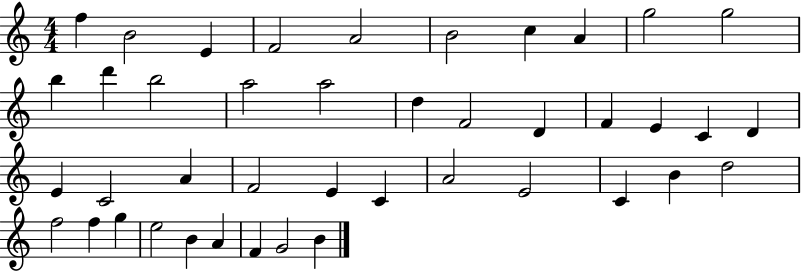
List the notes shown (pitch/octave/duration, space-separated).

F5/q B4/h E4/q F4/h A4/h B4/h C5/q A4/q G5/h G5/h B5/q D6/q B5/h A5/h A5/h D5/q F4/h D4/q F4/q E4/q C4/q D4/q E4/q C4/h A4/q F4/h E4/q C4/q A4/h E4/h C4/q B4/q D5/h F5/h F5/q G5/q E5/h B4/q A4/q F4/q G4/h B4/q